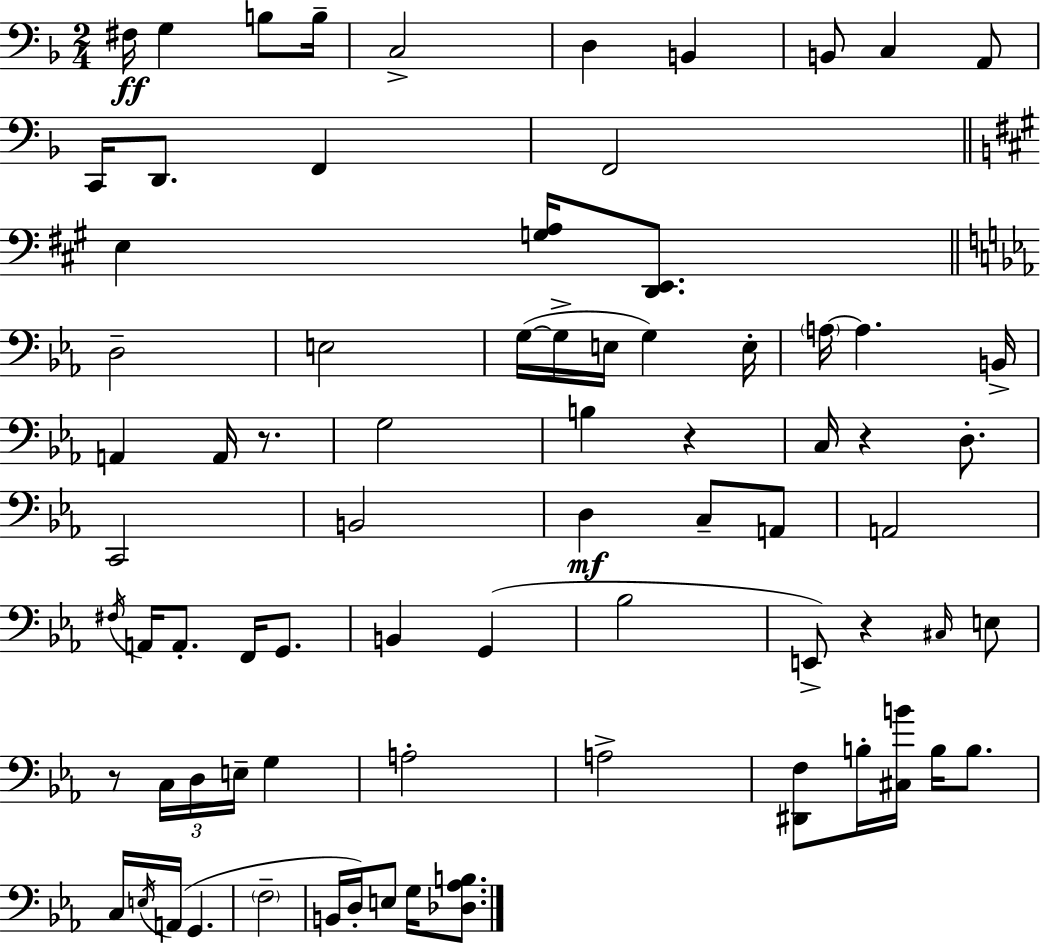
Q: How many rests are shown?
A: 5